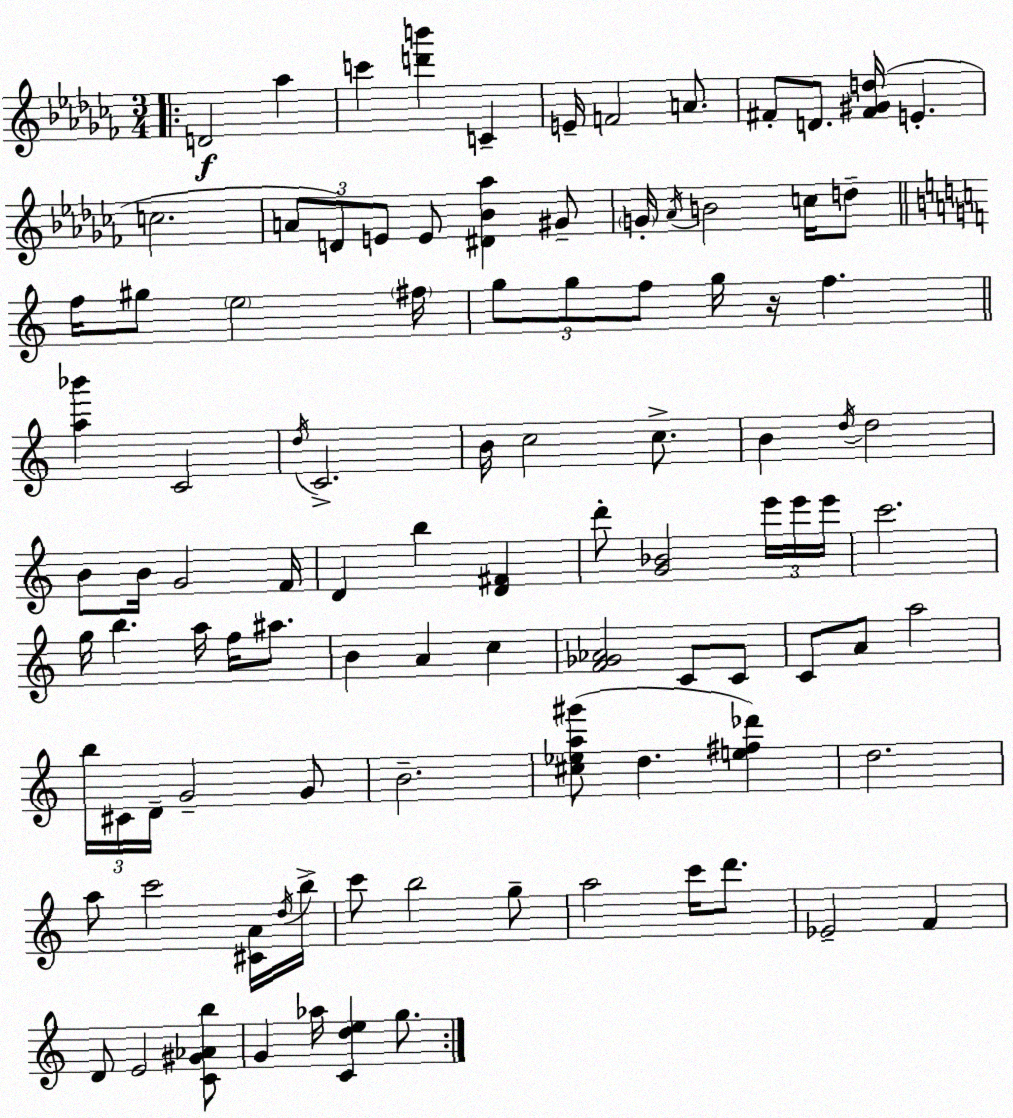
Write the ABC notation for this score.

X:1
T:
M:3/4
L:1/8
K:Abm
|: !f!=D4 a2 | =c'2 [=d'=b']2 !tenuto!=C2 | !tenuto!=E/2 =F4 =A3/2 | .^F =D3/2 ([^F^G=d]/2 .=E3 |
=c6 | (3=A =D) =E =E [^DB_a]2 !tenuto!^G | .=G/2 {/A/2} =B4 =c/2 !tenuto!=d ||
K:Am
f/2 ^g e4 ^f/2 | (3g g f g/2 z/2 f3 ||
K:C
[a_b']2 C4 | {/d/2} !accent!C6 | B/2 c4 !accent!c3/2 | B2 {/d/2} d4 |
B B/2 G4 F/2 | D2 b2 [D^F]2 | .d' [G_B]4 (3e'/2 e'/2 e'/2 | c'6 |
g/2 b3 a/2 f/2 ^a3/2 | B2 A2 c2 | [F_G_A]4 C C | C A a4 |
(3b/2 ^C/2 !tenuto!D/2 !tenuto!G4 G | !tenuto!B6 | ([^c_ea^g'] d3 [=e^f_d']2) | d6 |
a c'4 [^CA]/2 {/d/2} !accent!b/2 | c' b4 !tenuto!g | a4 c'/2 d'3/2 | !tenuto!_E4 F2 |
D E4 [C^G_Ab] | G2 _a/2 [Cde]2 g3/2 :|